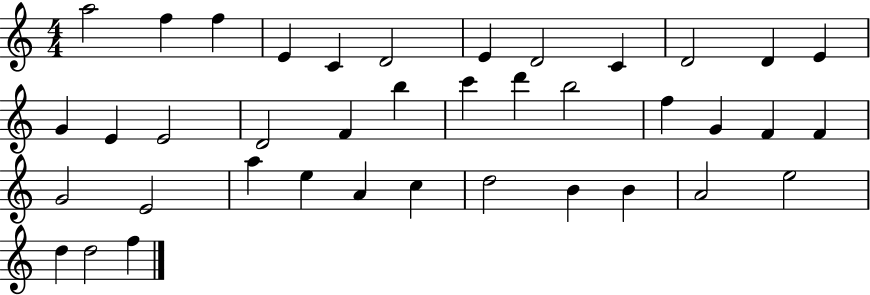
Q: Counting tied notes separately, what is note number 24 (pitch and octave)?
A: F4